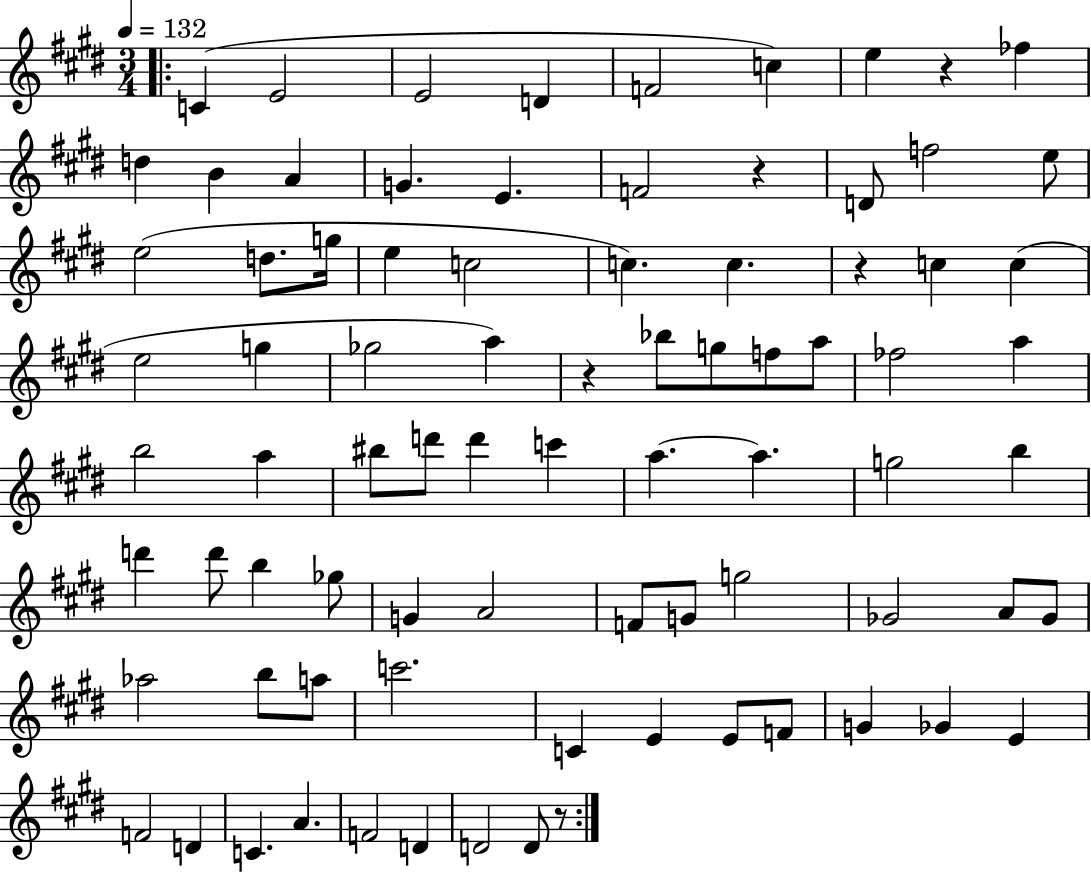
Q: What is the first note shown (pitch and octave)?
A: C4